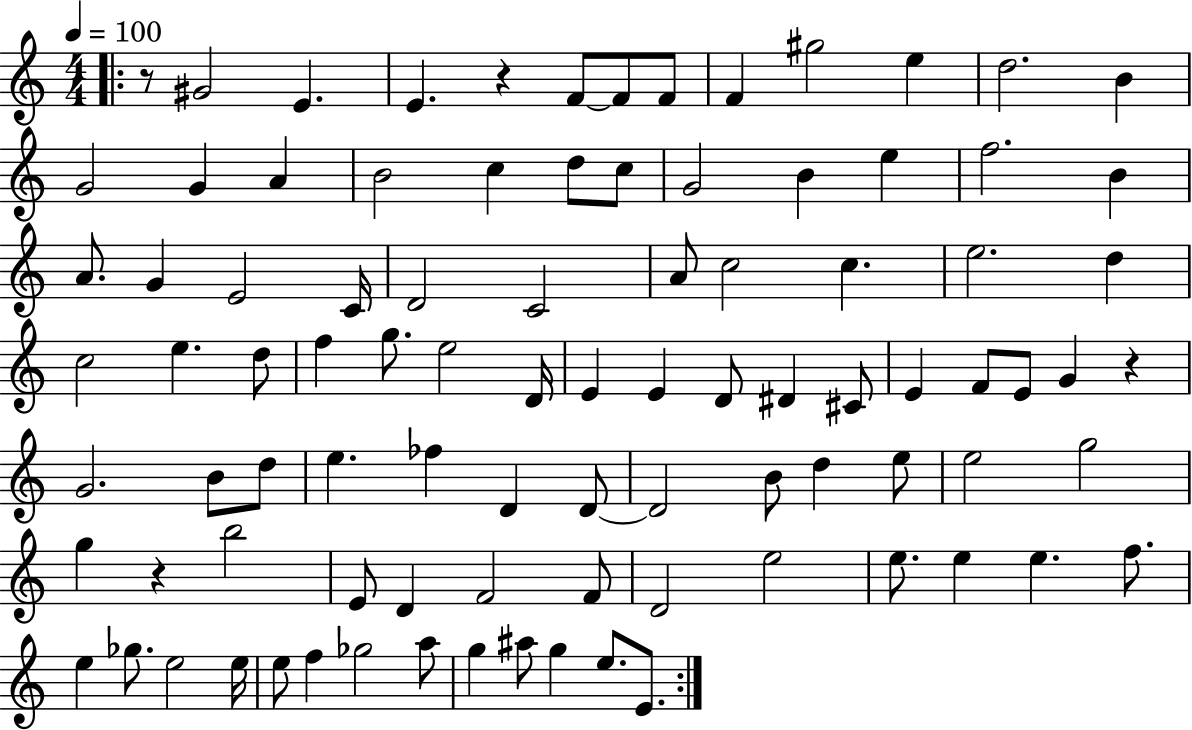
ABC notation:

X:1
T:
M:4/4
L:1/8
Q:1/4=100
K:C
|: z ^G4 E3 | E3 z2 F- F F | F2 ^g4 e2 | d6 B2 |
G4 G2 A2 | B4 c2 d c | G4 B2 e2 | f6 B2 |
A3/2 G2 E4 C/2 | D4 C4 | A c4 c3 | e6 d2 |
c4 e3 d | f2 g3/2 e4 D/2 | E2 E2 D ^D2 ^C | E2 F E G2 z2 |
G6 B d | e3 _f2 D2 D- | D4 B d2 e | e4 g4 |
g2 z2 b4 | E D2 F4 F | D4 e4 | e3/2 e2 e3 f3/2 |
e2 _g3/2 e4 e/2 | e f2 _g4 a | g2 ^a g2 e3/2 E3/2 :|